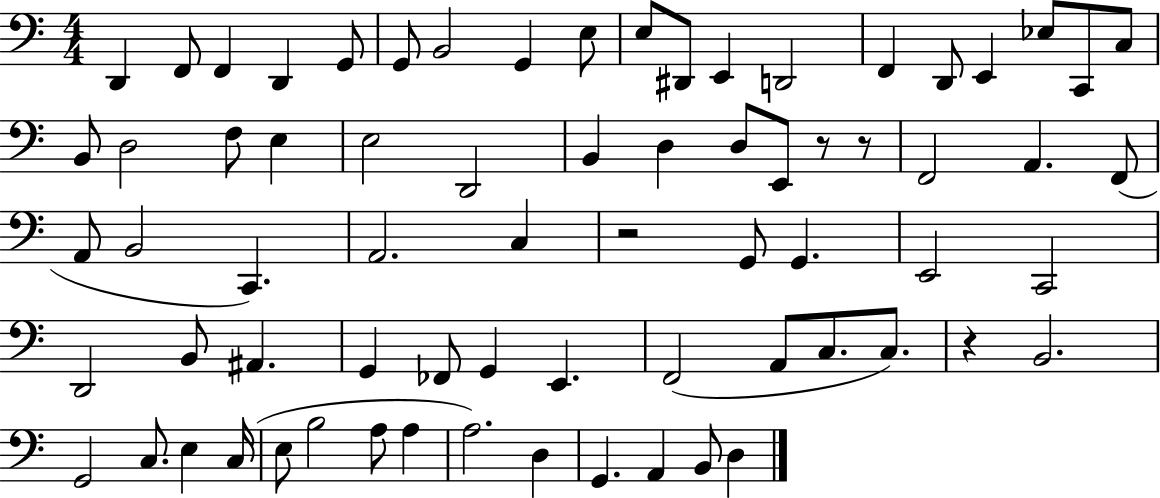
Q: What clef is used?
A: bass